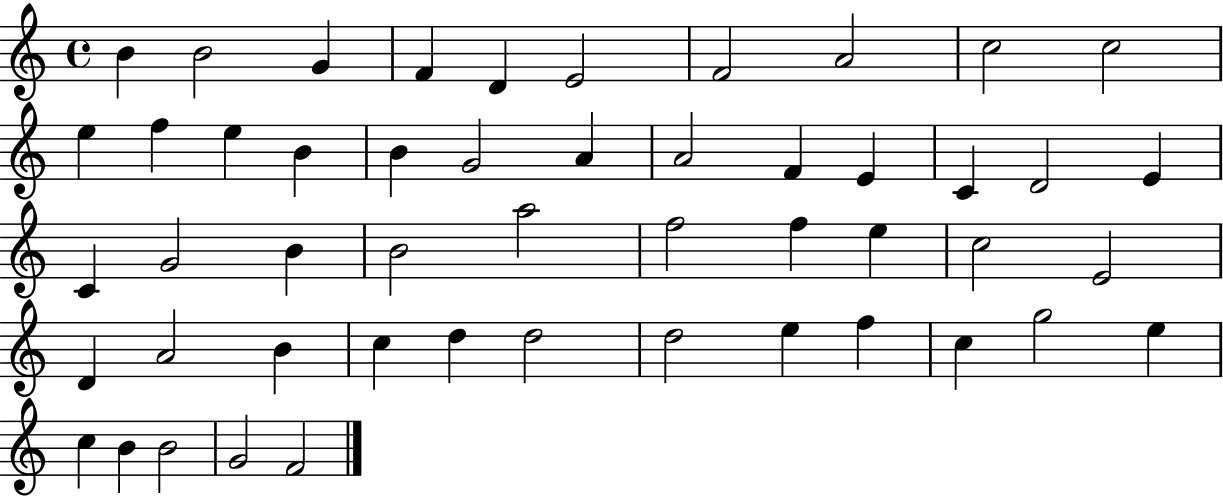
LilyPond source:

{
  \clef treble
  \time 4/4
  \defaultTimeSignature
  \key c \major
  b'4 b'2 g'4 | f'4 d'4 e'2 | f'2 a'2 | c''2 c''2 | \break e''4 f''4 e''4 b'4 | b'4 g'2 a'4 | a'2 f'4 e'4 | c'4 d'2 e'4 | \break c'4 g'2 b'4 | b'2 a''2 | f''2 f''4 e''4 | c''2 e'2 | \break d'4 a'2 b'4 | c''4 d''4 d''2 | d''2 e''4 f''4 | c''4 g''2 e''4 | \break c''4 b'4 b'2 | g'2 f'2 | \bar "|."
}